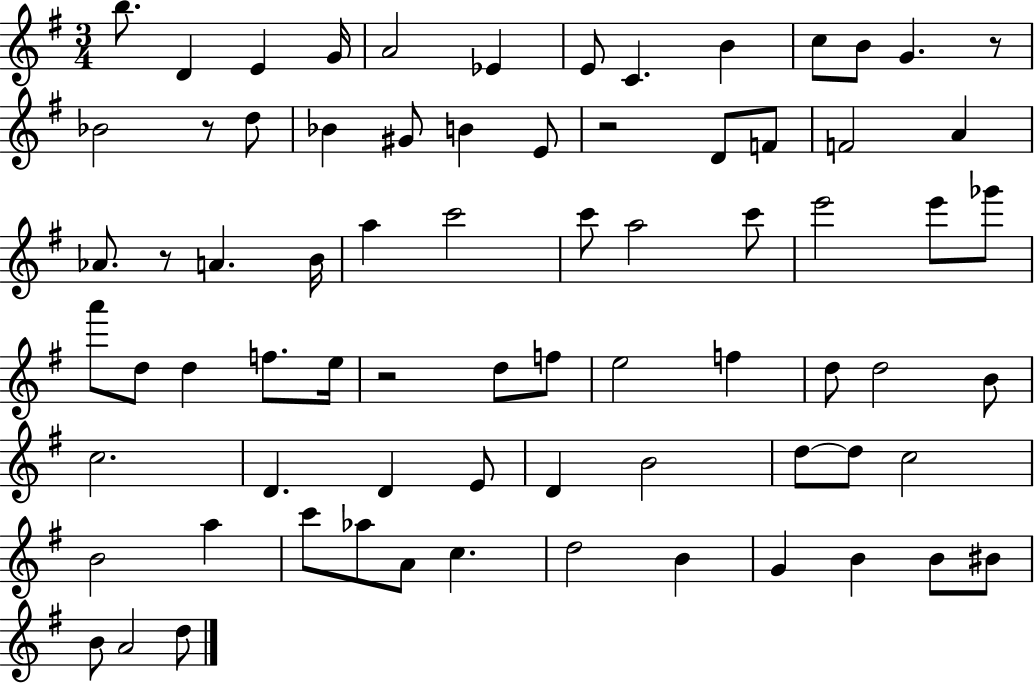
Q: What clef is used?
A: treble